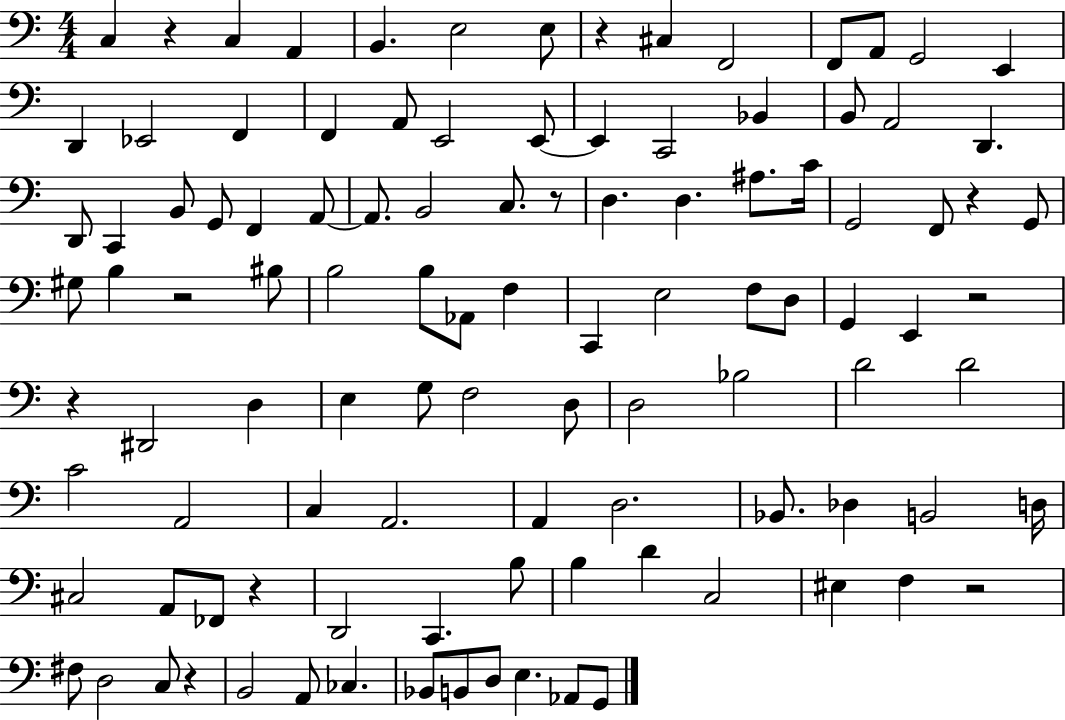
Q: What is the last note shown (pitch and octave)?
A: G2